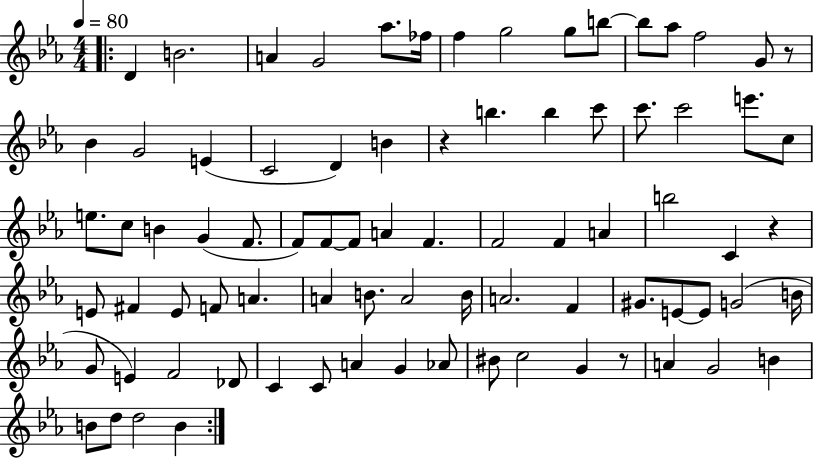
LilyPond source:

{
  \clef treble
  \numericTimeSignature
  \time 4/4
  \key ees \major
  \tempo 4 = 80
  \repeat volta 2 { \bar ".|:" d'4 b'2. | a'4 g'2 aes''8. fes''16 | f''4 g''2 g''8 b''8~ | b''8 aes''8 f''2 g'8 r8 | \break bes'4 g'2 e'4( | c'2 d'4) b'4 | r4 b''4. b''4 c'''8 | c'''8. c'''2 e'''8. c''8 | \break e''8. c''8 b'4 g'4( f'8. | f'8) f'8~ f'8 a'4 f'4. | f'2 f'4 a'4 | b''2 c'4 r4 | \break e'8 fis'4 e'8 f'8 a'4. | a'4 b'8. a'2 b'16 | a'2. f'4 | gis'8. e'8~ e'8 g'2( b'16 | \break g'8 e'4) f'2 des'8 | c'4 c'8 a'4 g'4 aes'8 | bis'8 c''2 g'4 r8 | a'4 g'2 b'4 | \break b'8 d''8 d''2 b'4 | }
}